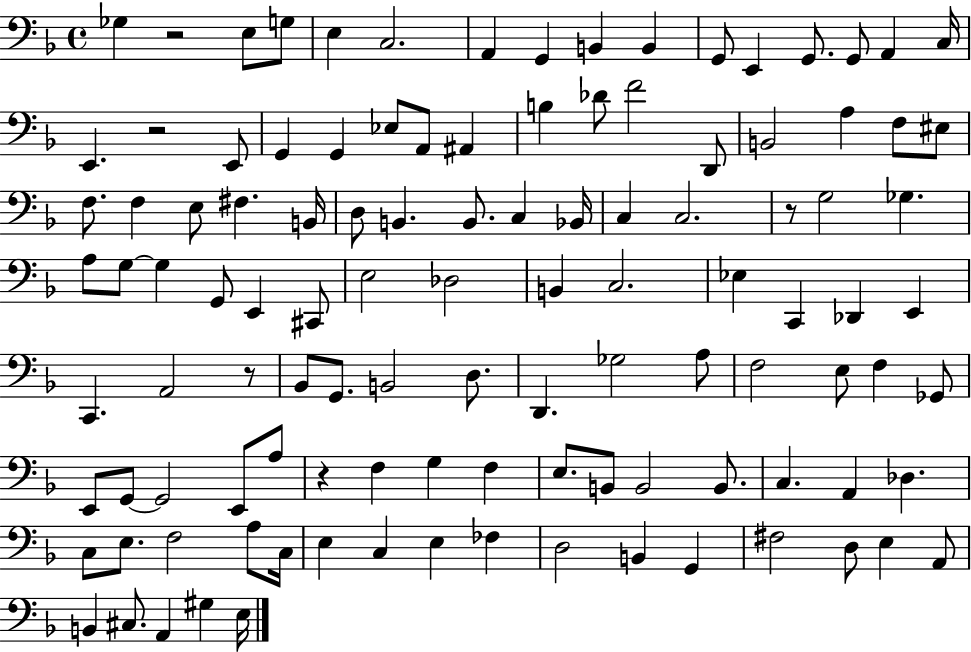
Gb3/q R/h E3/e G3/e E3/q C3/h. A2/q G2/q B2/q B2/q G2/e E2/q G2/e. G2/e A2/q C3/s E2/q. R/h E2/e G2/q G2/q Eb3/e A2/e A#2/q B3/q Db4/e F4/h D2/e B2/h A3/q F3/e E#3/e F3/e. F3/q E3/e F#3/q. B2/s D3/e B2/q. B2/e. C3/q Bb2/s C3/q C3/h. R/e G3/h Gb3/q. A3/e G3/e G3/q G2/e E2/q C#2/e E3/h Db3/h B2/q C3/h. Eb3/q C2/q Db2/q E2/q C2/q. A2/h R/e Bb2/e G2/e. B2/h D3/e. D2/q. Gb3/h A3/e F3/h E3/e F3/q Gb2/e E2/e G2/e G2/h E2/e A3/e R/q F3/q G3/q F3/q E3/e. B2/e B2/h B2/e. C3/q. A2/q Db3/q. C3/e E3/e. F3/h A3/e C3/s E3/q C3/q E3/q Fb3/q D3/h B2/q G2/q F#3/h D3/e E3/q A2/e B2/q C#3/e. A2/q G#3/q E3/s